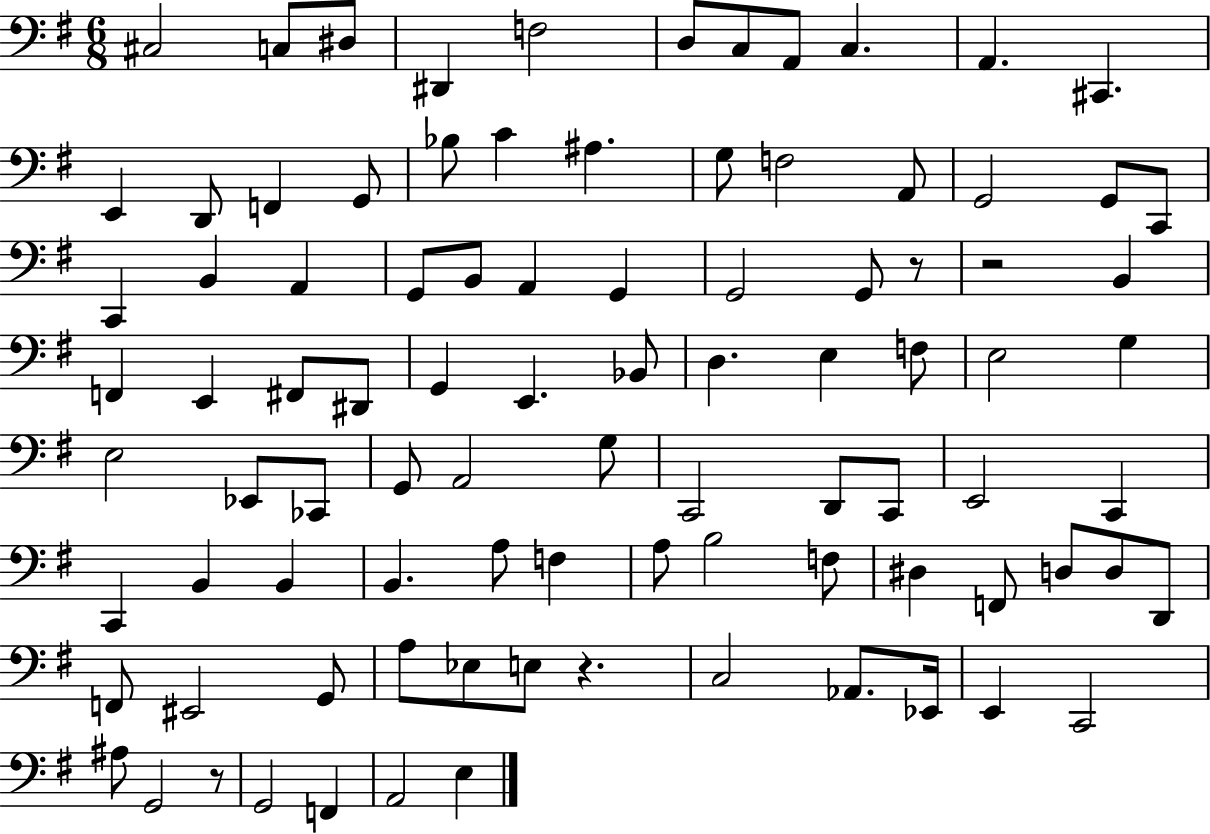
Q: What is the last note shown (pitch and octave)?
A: E3